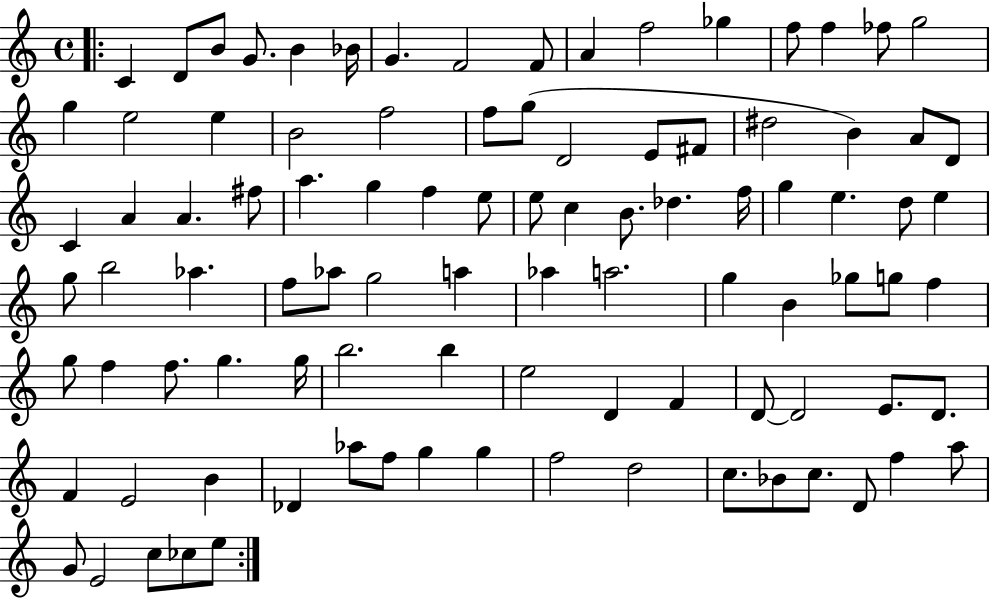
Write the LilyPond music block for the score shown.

{
  \clef treble
  \time 4/4
  \defaultTimeSignature
  \key c \major
  \repeat volta 2 { \bar ".|:" c'4 d'8 b'8 g'8. b'4 bes'16 | g'4. f'2 f'8 | a'4 f''2 ges''4 | f''8 f''4 fes''8 g''2 | \break g''4 e''2 e''4 | b'2 f''2 | f''8 g''8( d'2 e'8 fis'8 | dis''2 b'4) a'8 d'8 | \break c'4 a'4 a'4. fis''8 | a''4. g''4 f''4 e''8 | e''8 c''4 b'8. des''4. f''16 | g''4 e''4. d''8 e''4 | \break g''8 b''2 aes''4. | f''8 aes''8 g''2 a''4 | aes''4 a''2. | g''4 b'4 ges''8 g''8 f''4 | \break g''8 f''4 f''8. g''4. g''16 | b''2. b''4 | e''2 d'4 f'4 | d'8~ d'2 e'8. d'8. | \break f'4 e'2 b'4 | des'4 aes''8 f''8 g''4 g''4 | f''2 d''2 | c''8. bes'8 c''8. d'8 f''4 a''8 | \break g'8 e'2 c''8 ces''8 e''8 | }
}